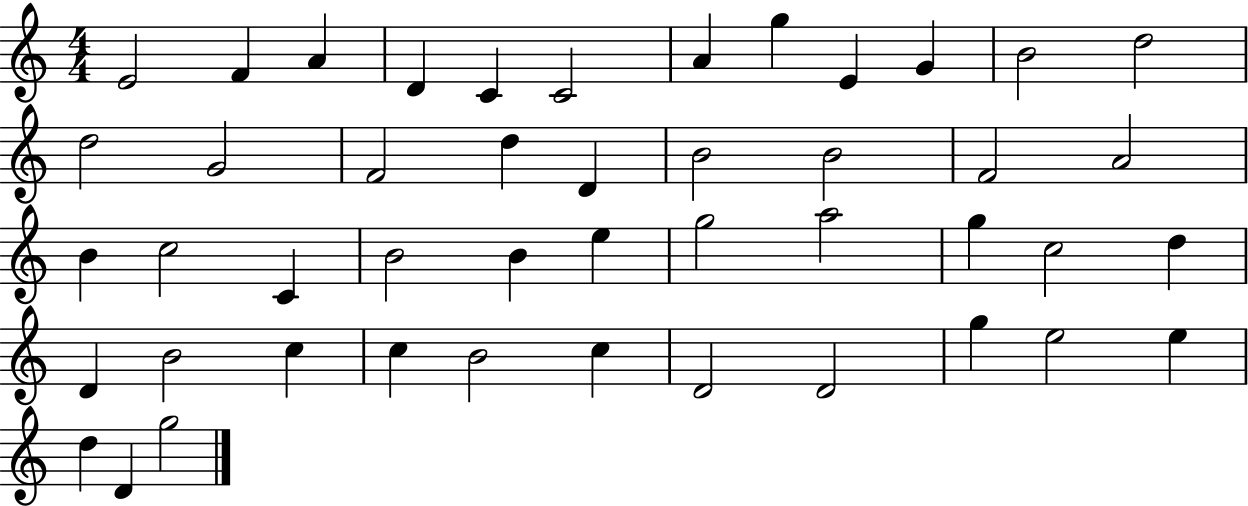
{
  \clef treble
  \numericTimeSignature
  \time 4/4
  \key c \major
  e'2 f'4 a'4 | d'4 c'4 c'2 | a'4 g''4 e'4 g'4 | b'2 d''2 | \break d''2 g'2 | f'2 d''4 d'4 | b'2 b'2 | f'2 a'2 | \break b'4 c''2 c'4 | b'2 b'4 e''4 | g''2 a''2 | g''4 c''2 d''4 | \break d'4 b'2 c''4 | c''4 b'2 c''4 | d'2 d'2 | g''4 e''2 e''4 | \break d''4 d'4 g''2 | \bar "|."
}